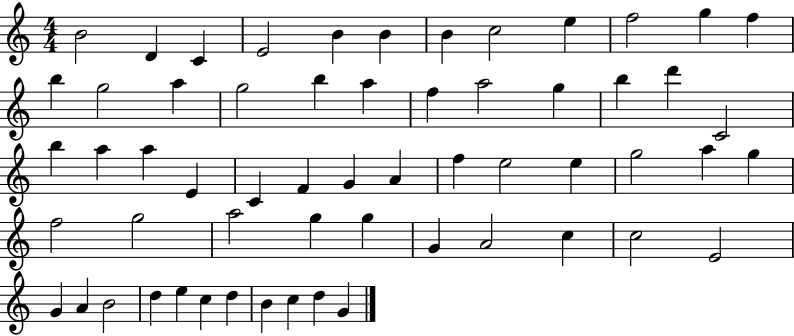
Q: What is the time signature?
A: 4/4